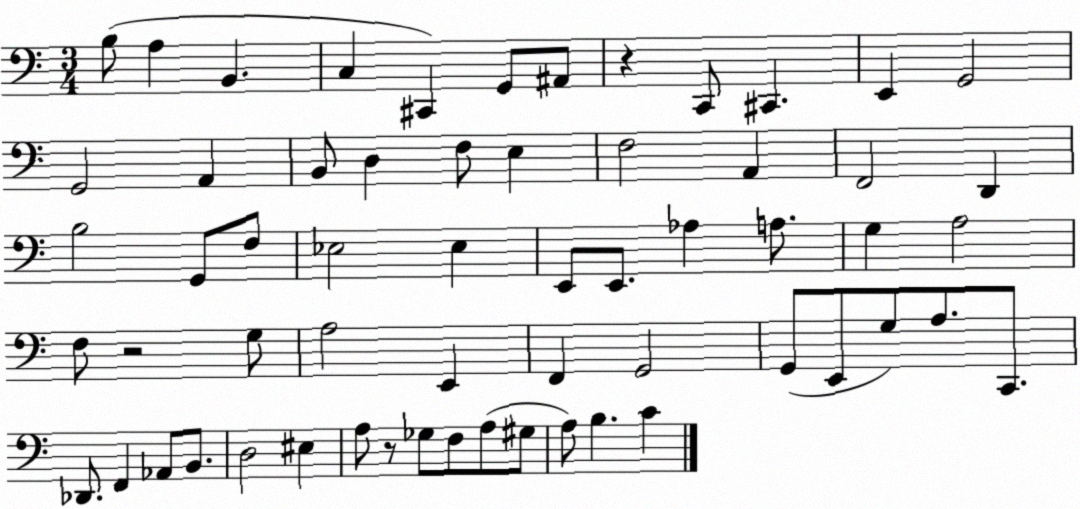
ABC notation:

X:1
T:
M:3/4
L:1/8
K:C clef=bass
(B, A,2 B,,3 | C,2 ^C,,2) G,, ^A,, | z2 C,, ^C,,3 | E,,2 G,,4 |
G,,4 A,,2 | B,, D,2 F, E,2 | F,4 A,,2 | F,,4 D,,2 |
B,4 G,, F, | _E,4 _E,2 | E,, E,,3/2 _A,2 =A,3/2 | G,2 A,4 |
F, z4 G, | A,4 E,,2 | F,,2 G,,4 | (G,, E,, G,) A,3/2 C,,3/2 |
_D,,3/2 F,,2 _A,, B,,3/2 | D,4 ^E,2 | A, z _G, F, (A, ^G, | A,) B,3 C2 |]